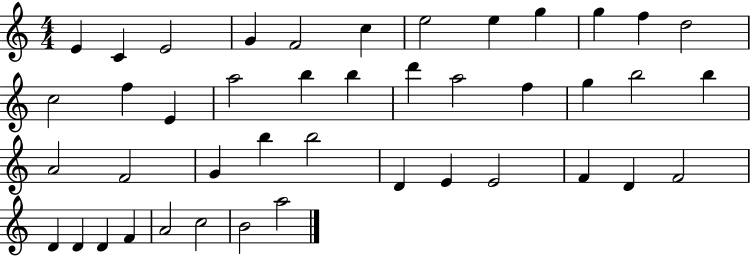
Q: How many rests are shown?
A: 0